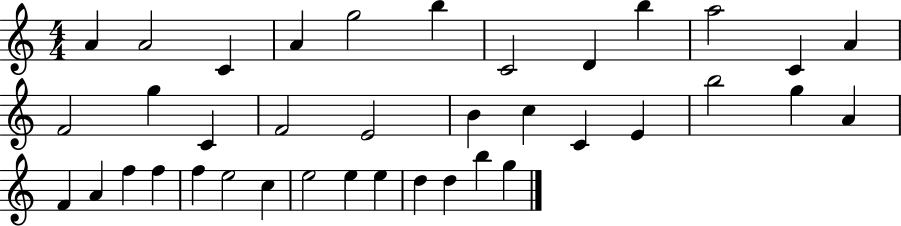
X:1
T:
M:4/4
L:1/8
K:C
A2 A4 C2 | A2 g4 b2 | C4 D2 b2 | a4 C2 A2 |
F4 g2 C2 | F4 E4 | B2 c2 C2 E2 | b4 g2 A2 |
F2 A2 f2 f2 | f2 e4 c2 | e4 e2 e2 | d2 d2 b2 g2 |]